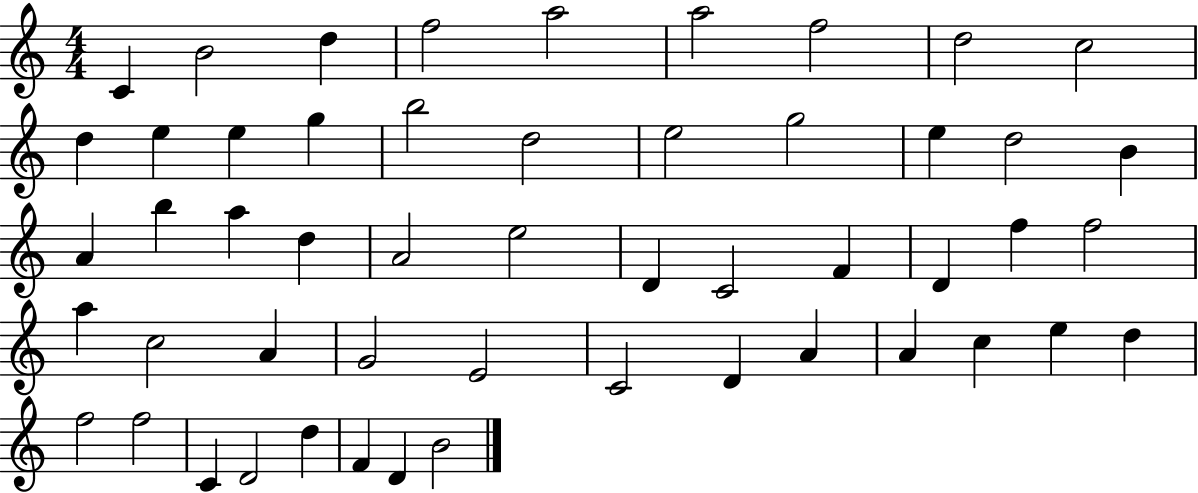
{
  \clef treble
  \numericTimeSignature
  \time 4/4
  \key c \major
  c'4 b'2 d''4 | f''2 a''2 | a''2 f''2 | d''2 c''2 | \break d''4 e''4 e''4 g''4 | b''2 d''2 | e''2 g''2 | e''4 d''2 b'4 | \break a'4 b''4 a''4 d''4 | a'2 e''2 | d'4 c'2 f'4 | d'4 f''4 f''2 | \break a''4 c''2 a'4 | g'2 e'2 | c'2 d'4 a'4 | a'4 c''4 e''4 d''4 | \break f''2 f''2 | c'4 d'2 d''4 | f'4 d'4 b'2 | \bar "|."
}